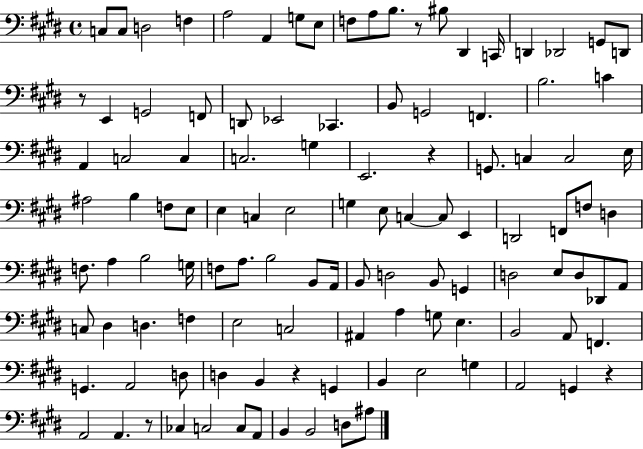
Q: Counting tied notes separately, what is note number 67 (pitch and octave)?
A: B2